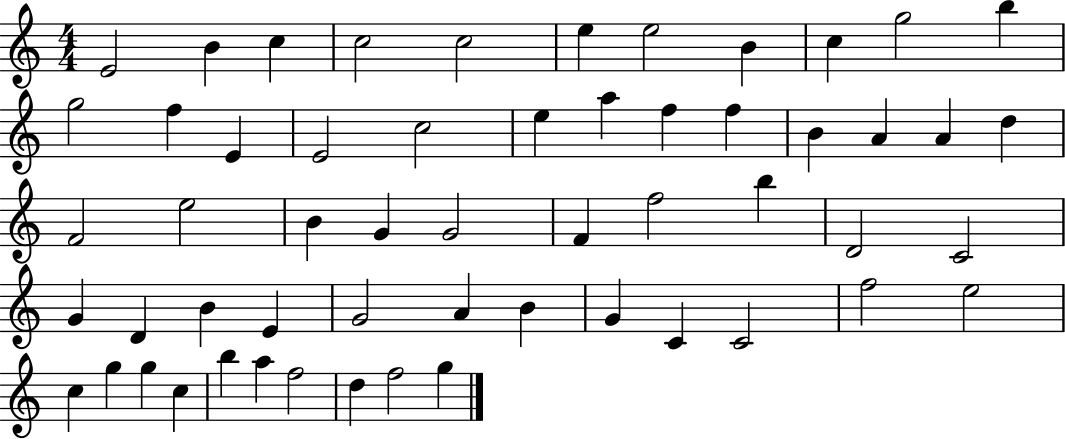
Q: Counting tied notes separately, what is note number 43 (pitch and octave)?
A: C4